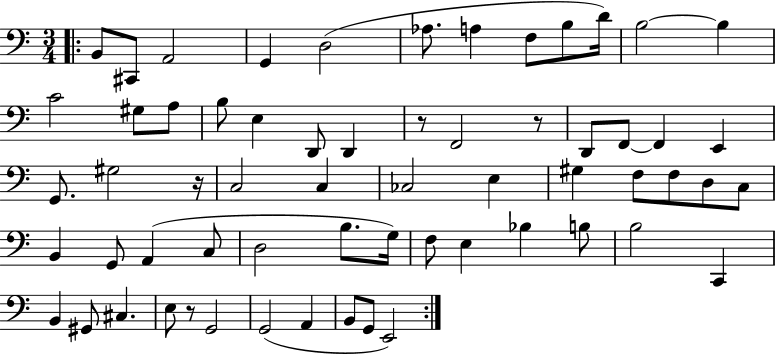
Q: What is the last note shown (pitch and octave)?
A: E2